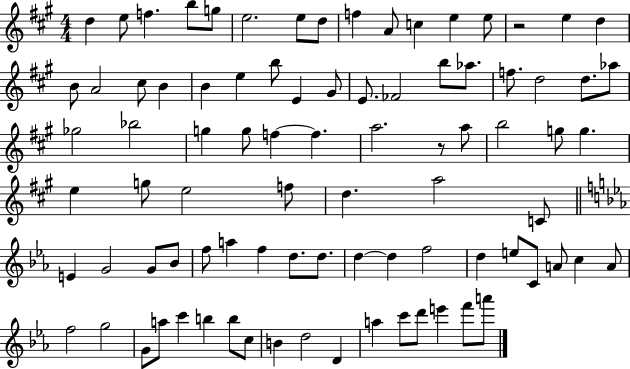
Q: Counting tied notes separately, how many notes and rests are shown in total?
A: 87